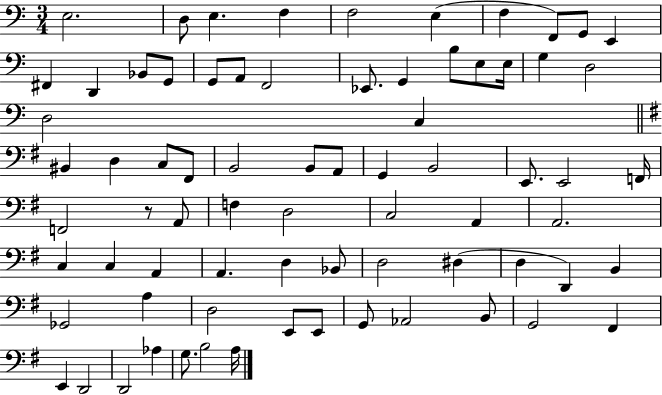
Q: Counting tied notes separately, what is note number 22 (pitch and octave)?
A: E3